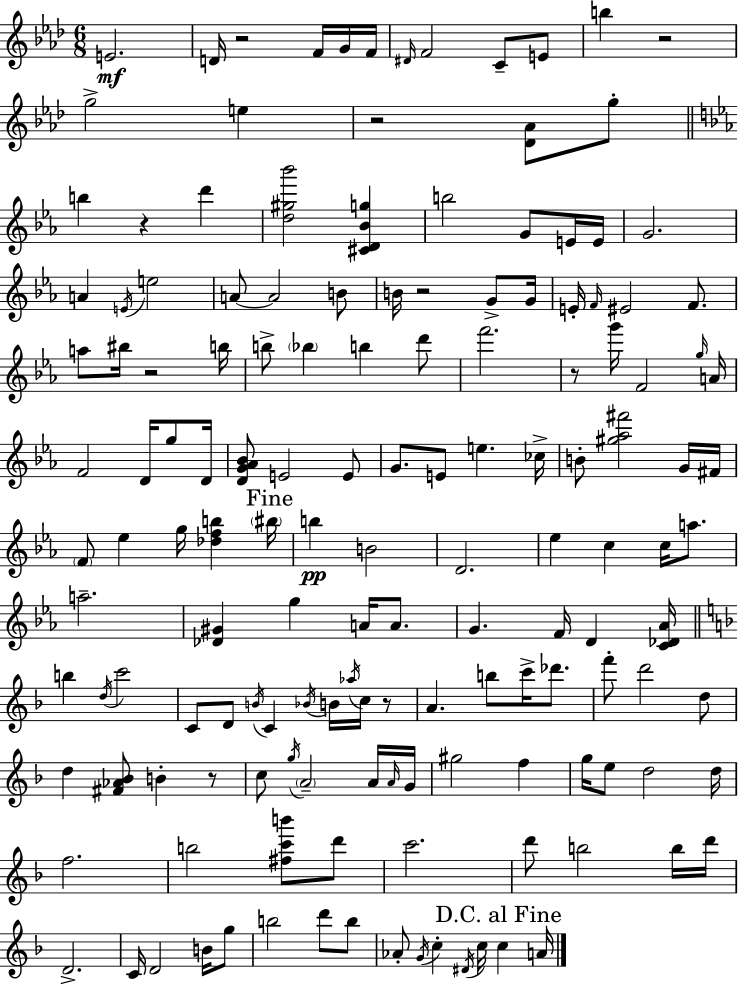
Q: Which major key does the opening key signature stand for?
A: Ab major